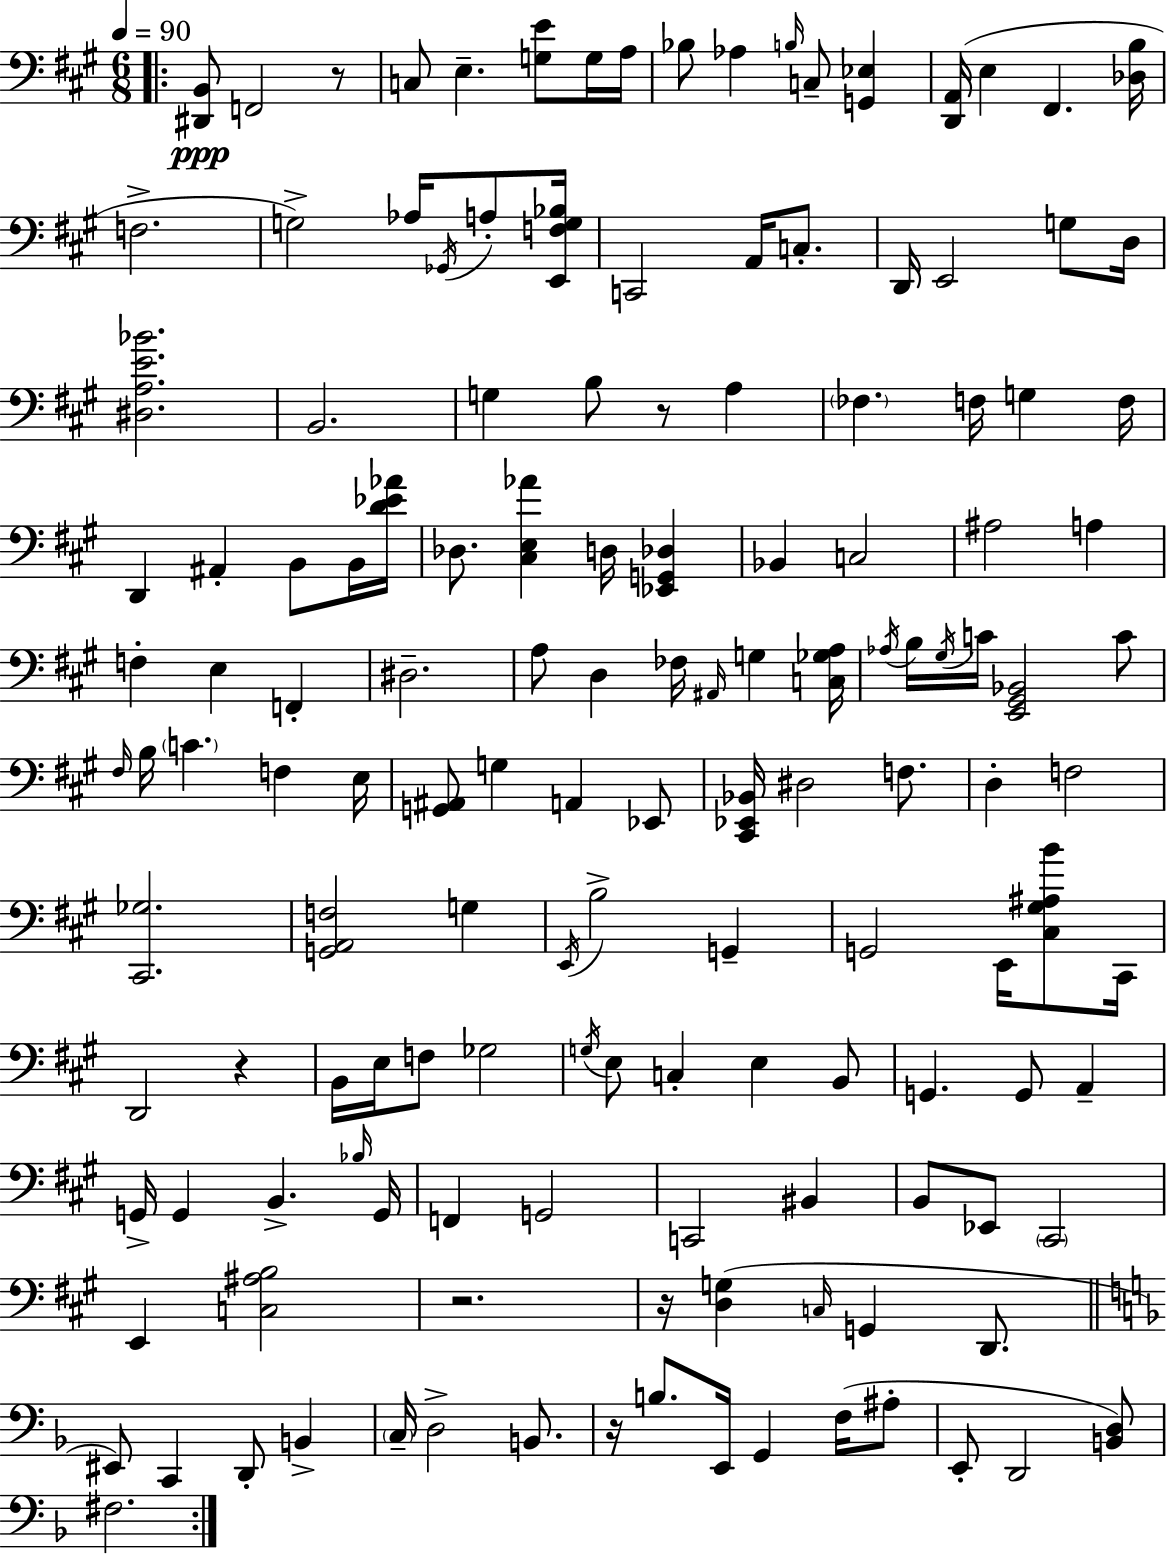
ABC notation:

X:1
T:
M:6/8
L:1/8
Q:1/4=90
K:A clef=bass
|: !ppp![^D,,B,,] =F,,4 z | =C, !tenuto!E,3 [=G,E] =G,/2 A,/2 | _B, _A,2 {=B,/2} !tenuto!=C, [=G,,_E,]2 | ([D,,A,,]/2 E,2 F,,3 [_D,B,]/2 |
!accent!=F,6 | !accent!=G,4) _A,/2 {/_G,,/2} .=A, [E,,=F,=G,_B,]/2 | =C,,4 A,,/2 .=C,3/2 | D,,/2 E,,4 =G, D,/2 |
[^D,A,E_B]6 | B,,6 | =G,2 B, z A,2 | _F,3 =F,/2 =G,2 =F,/2 |
D,,2 .^A,,2 B,, B,,/2 [D_E_A]/2 | _D,3/2 [C,E,_A]2 =D,/2 [_E,,=G,,_D,]2 | _B,,2 =C,4 | ^A,4 =A,2 |
.=F,2 E,2 .=F,,2 | !tenuto!^D,6 | A, D,2 _F,/2 {^A,,/2} =G,2 [=C,_G,=A,]/2 | {/_A,/2} B,/2 {/G,/2} =C/2 [E,,G,,_B,,]4 =C |
{F,/2} B,/2 =C3 =F,2 E,/2 | [=G,,^A,,] =G,2 =A,,2 _E,, | [C,,_E,,_B,,]/2 ^D,4 =F,3/2 | .D,2 =F,4 |
[C,,_G,]6 | [=G,,A,,=F,]4 =G,2 | {/E,,/2} !accent!B,4 !tenuto!=G,,2 | =G,,4 E,,/2 [C,^G,^A,B] C,,/2 |
D,,4 z2 | B,,/2 E,/2 =F, _G,4 | {/=G,/2} E, .=C,2 E,2 B,, | =G,,3 =G,, !tenuto!A,,2 |
!accent!=G,,/2 =G,,2 !accent!B,,3 {_B,/2} =G,,/2 | =F,,2 =G,,4 | =C,,4 ^B,,2 | B,, _E,, C,,4 |
E,,2 [=C,^A,B,]4 | z6 | z/2 ([D,=G,]2 {=C,/2} =G,,2 D,,3/2 ||
K:F clef=bass
^E,,) C,,2 .D,, !accent!=B,,2 | !tenuto!C,/2 !accent!D,4 =B,,3/2 | z/2 =B,3/2 E,,/2 G,,2 (F,/2 .^A, | .E,, D,,4 [=B,,D,]) |
^F,6 :|